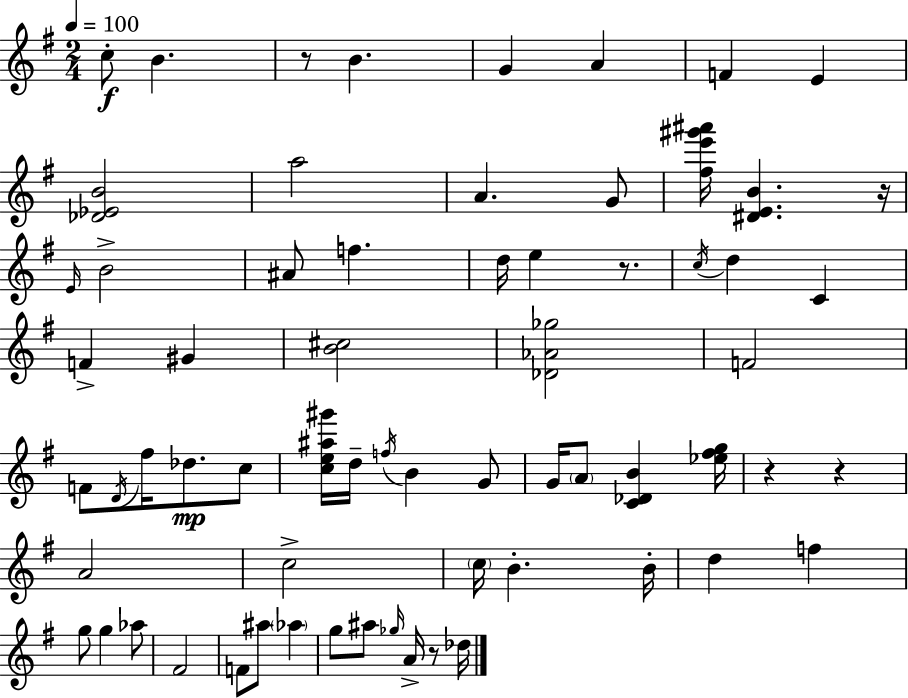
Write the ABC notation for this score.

X:1
T:
M:2/4
L:1/8
Q:1/4=100
K:G
!f!.c B3 | z B3 | G2 A2 | =F2 E2 |
[_D_EB]4 | a4 | A3 G | [fe'^g'^a']/2 [^DEB]3 z/2 |
{E/2} !accent!B4 | ^A =f3 | d/2 e2 z3/2 | {/c/2} d2 C2 |
!accent!=F2 ^G2 | [B^c]4 | [_D_A_g]4 | =F4 |
=F {/D/2} ^f/2 !mp!_d3/2 c | [ce^a^g']/2 !tenuto!d/2 {/=f/2} B2 =G | G/2 A [C_DB]2 [_efg]/2 | z2 z2 |
A4 | !accent!c4 | c/2 .B3 .B/2 | d2 =f2 |
g g2 _a | F4 | =F ^a _a2 | g ^a {_g/2} !accent!=A/2 z _d/2 |]